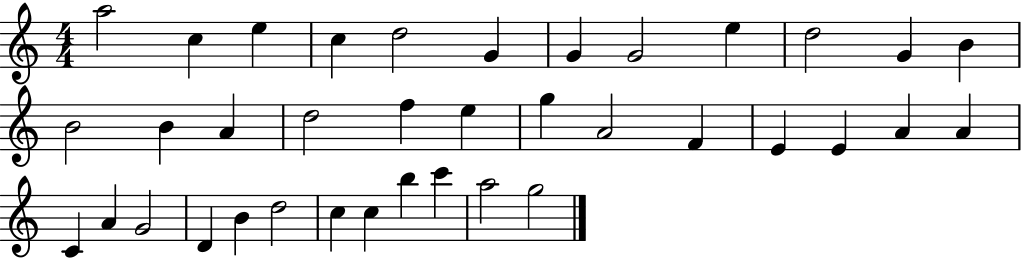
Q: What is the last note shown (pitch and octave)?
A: G5